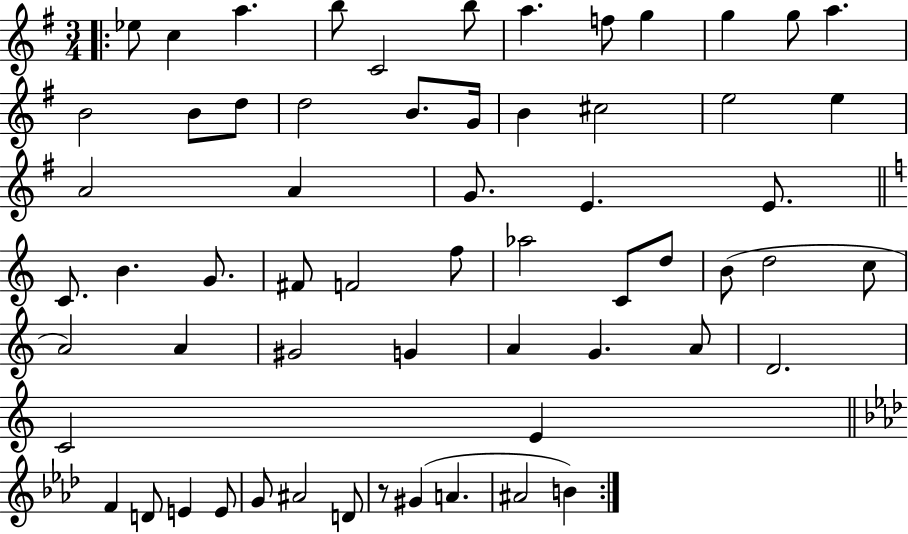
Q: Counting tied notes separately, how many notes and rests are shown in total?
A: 61